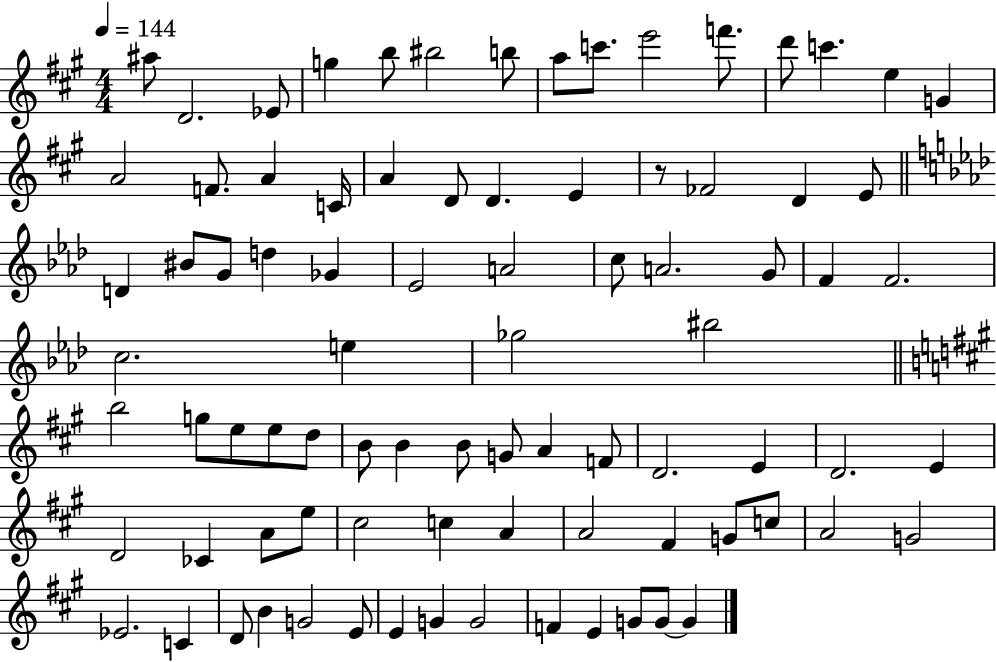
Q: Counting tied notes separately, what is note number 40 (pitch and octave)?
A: E5